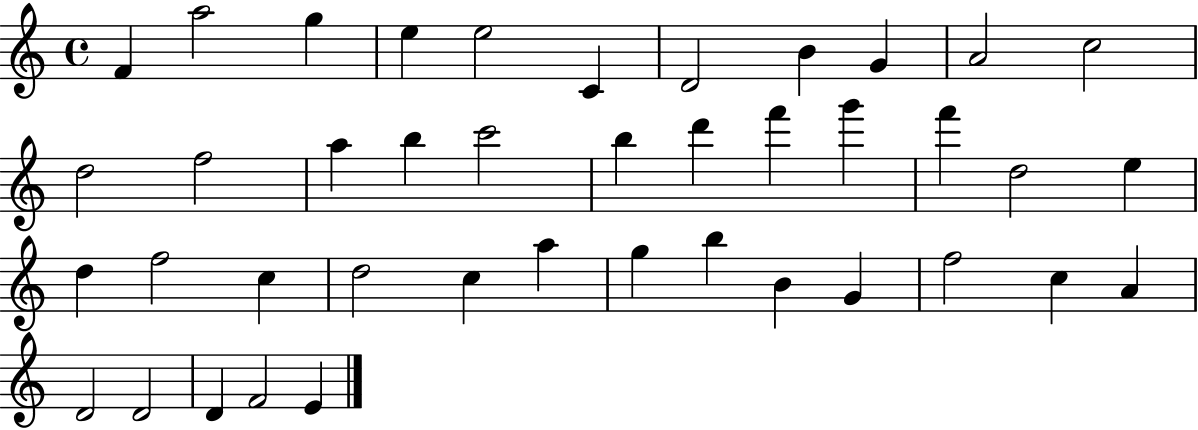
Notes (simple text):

F4/q A5/h G5/q E5/q E5/h C4/q D4/h B4/q G4/q A4/h C5/h D5/h F5/h A5/q B5/q C6/h B5/q D6/q F6/q G6/q F6/q D5/h E5/q D5/q F5/h C5/q D5/h C5/q A5/q G5/q B5/q B4/q G4/q F5/h C5/q A4/q D4/h D4/h D4/q F4/h E4/q